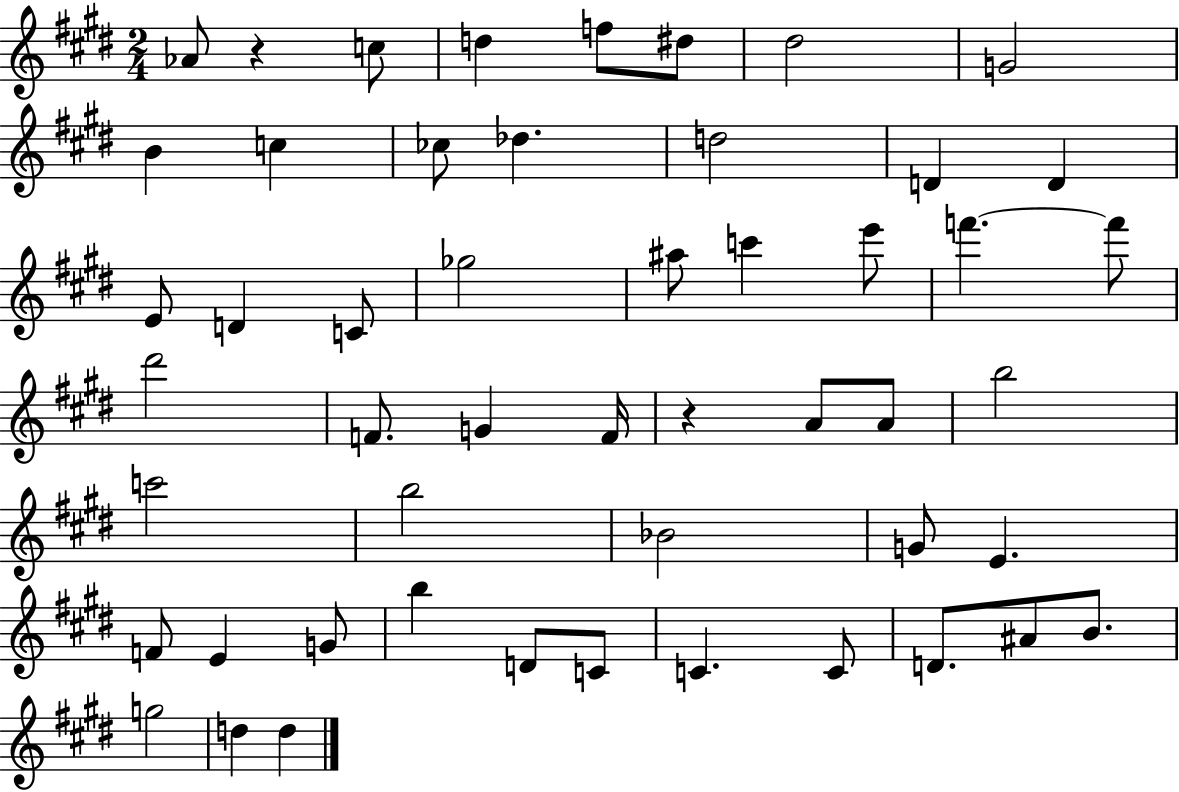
X:1
T:
M:2/4
L:1/8
K:E
_A z2 =c | =d2 =f ^d | d4 | =G4 |
B2 =c2 | _c _d3 | =d4 | =D2 =D2 |
E =D2 =C | _g4 | ^a =c'2 e' | =f'3- =f' |
d'4 | =F3/2 =G2 =F/2 | z2 A A | b4 |
=c'4 | b4 | _B4 | =G E3 |
=F E2 =G | b2 =D =C | =C3 =C | =D3/2 ^A B3/2 |
=g4 | =d2 =d2 |]